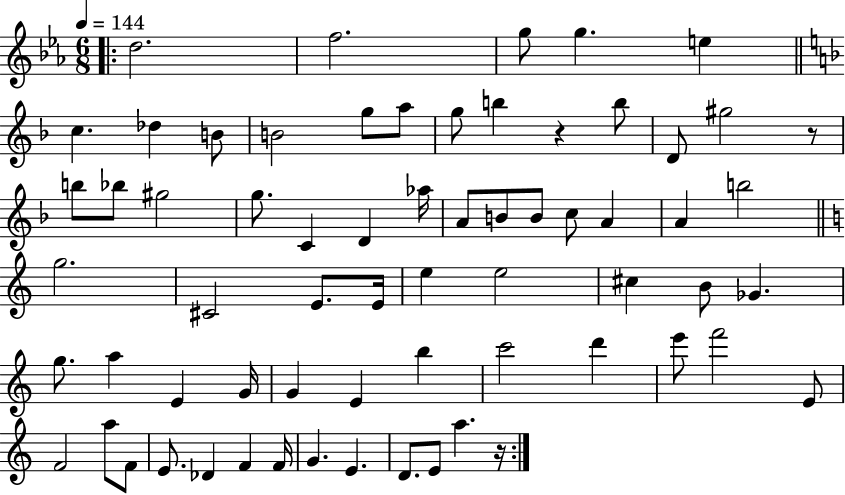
D5/h. F5/h. G5/e G5/q. E5/q C5/q. Db5/q B4/e B4/h G5/e A5/e G5/e B5/q R/q B5/e D4/e G#5/h R/e B5/e Bb5/e G#5/h G5/e. C4/q D4/q Ab5/s A4/e B4/e B4/e C5/e A4/q A4/q B5/h G5/h. C#4/h E4/e. E4/s E5/q E5/h C#5/q B4/e Gb4/q. G5/e. A5/q E4/q G4/s G4/q E4/q B5/q C6/h D6/q E6/e F6/h E4/e F4/h A5/e F4/e E4/e. Db4/q F4/q F4/s G4/q. E4/q. D4/e. E4/e A5/q. R/s